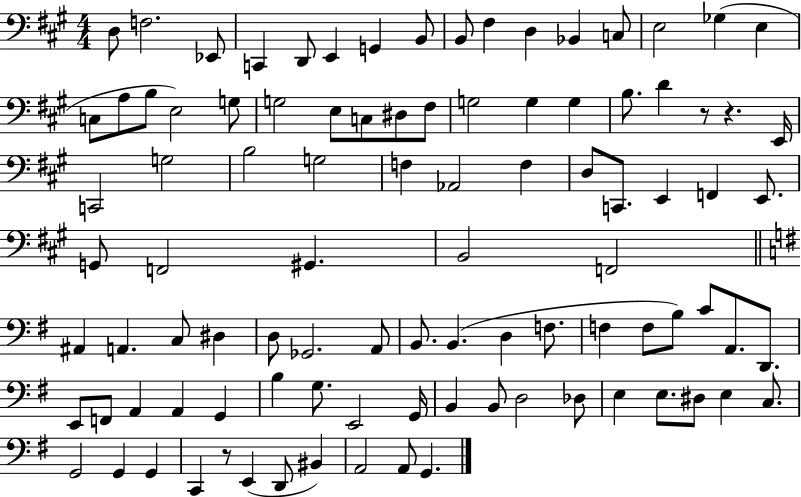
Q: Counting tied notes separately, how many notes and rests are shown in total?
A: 97